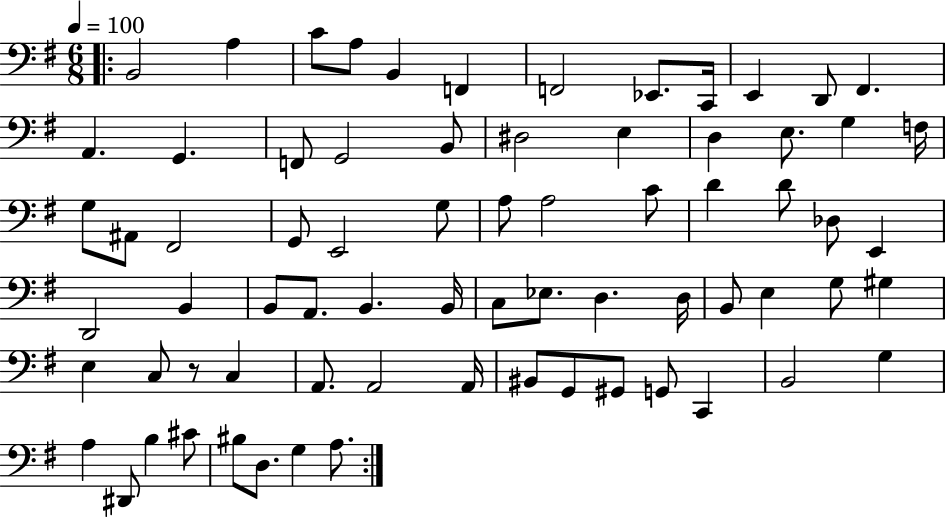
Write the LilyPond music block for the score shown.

{
  \clef bass
  \numericTimeSignature
  \time 6/8
  \key g \major
  \tempo 4 = 100
  \repeat volta 2 { \bar ".|:" b,2 a4 | c'8 a8 b,4 f,4 | f,2 ees,8. c,16 | e,4 d,8 fis,4. | \break a,4. g,4. | f,8 g,2 b,8 | dis2 e4 | d4 e8. g4 f16 | \break g8 ais,8 fis,2 | g,8 e,2 g8 | a8 a2 c'8 | d'4 d'8 des8 e,4 | \break d,2 b,4 | b,8 a,8. b,4. b,16 | c8 ees8. d4. d16 | b,8 e4 g8 gis4 | \break e4 c8 r8 c4 | a,8. a,2 a,16 | bis,8 g,8 gis,8 g,8 c,4 | b,2 g4 | \break a4 dis,8 b4 cis'8 | bis8 d8. g4 a8. | }
}